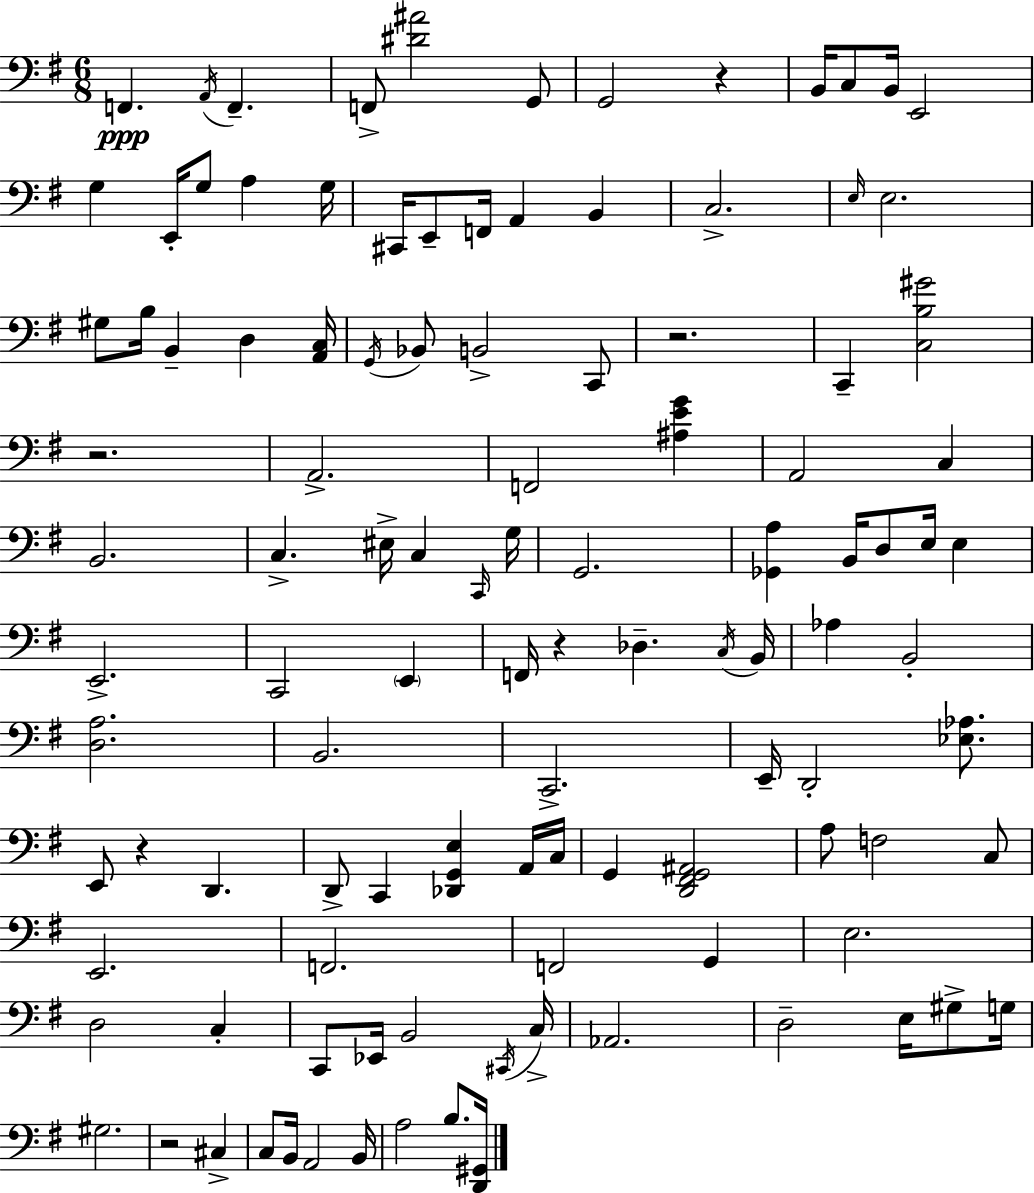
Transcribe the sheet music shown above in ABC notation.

X:1
T:
M:6/8
L:1/8
K:Em clef=bass
!ppp!=F,,3 {/A,,/2} !tenuto!=F,,3 | !accent!=F,, [^D^A]4 G,, | G,,4 z2 | B,,/2 C, B,,/2 E,,4 |
G,2 .E,,/2 G, A,2 G,/2 | ^C,,/2 !tenuto!E,, =F,,/2 A,,2 B,,2 | !accent!C,6 | {E,/2} E,6 |
^G, B,/2 !tenuto!B,,2 D,2 [A,,C,]/2 | {/G,,/2} _B,, !accent!=B,,4 C,, | z6 | !tenuto!C,,2 [C,B,^G]4 |
z6 | !accent!A,,6 | =F,,4 [^A,EG]2 | A,,4 C,2 |
B,,6 | !accent!C,3 !accent!^E,/2 C,2 {C,,/2} G,/2 | G,,6 | [_G,,A,]2 B,,/2 D, E,/2 E,2 |
!accent!E,,6 | C,,4 E,,2 | =F,,/2 z2 !tenuto!_D,3 {/C,/2} B,,/2 | _A,2 .B,,4 |
[D,A,]6 | B,,6 | !accent!C,,6 | !tenuto!E,,/2 .D,,4 [_E,_A,]3/2 |
E,, z2 D,,3 | !accent!D,, C,,2 [_D,,G,,E,]2 A,,/2 C,/2 | G,,2 [D,,F,,G,,^A,,]4 | A, =F,4 C, |
E,,6 | =F,,6 | =F,,4 G,,2 | E,6 |
D,4 .C,2 | C,, _E,,/2 B,,4 {/^C,,/2} !accent!=C,/2 | _A,,6 | !tenuto!D,4 E,/2 !accent!^G, =G,/2 |
^G,6 | z4 !accent!^C,2 | C, B,,/2 A,,4 B,,/2 | A,4 B,3/2 [D,,^G,,]/2 |]